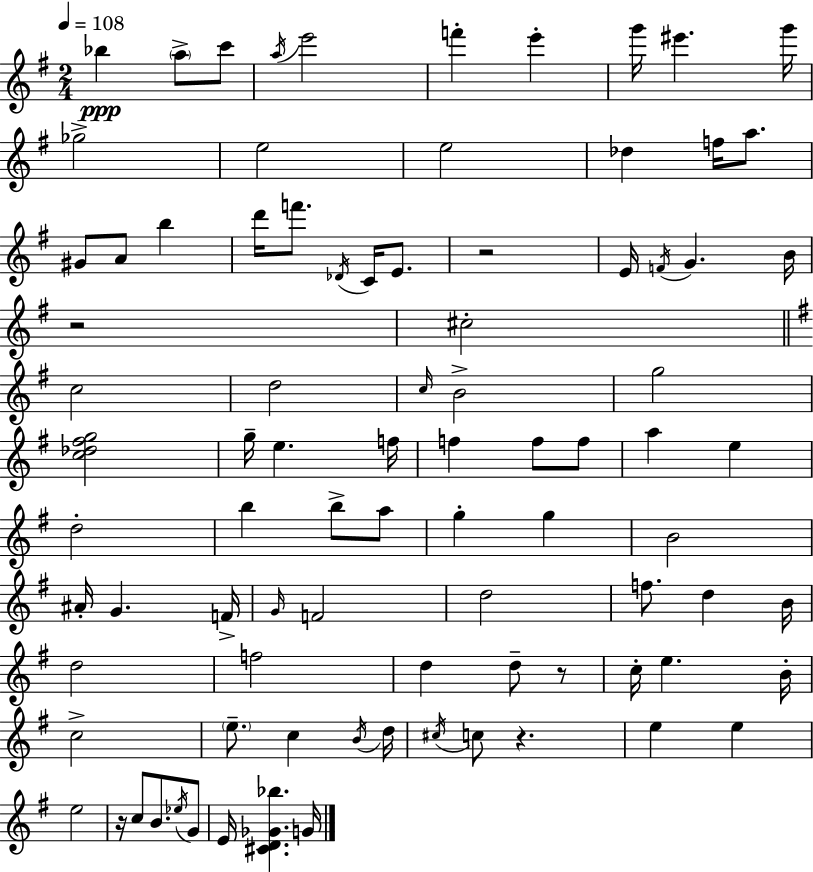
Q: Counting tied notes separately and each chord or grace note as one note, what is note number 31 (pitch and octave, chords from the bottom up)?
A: D5